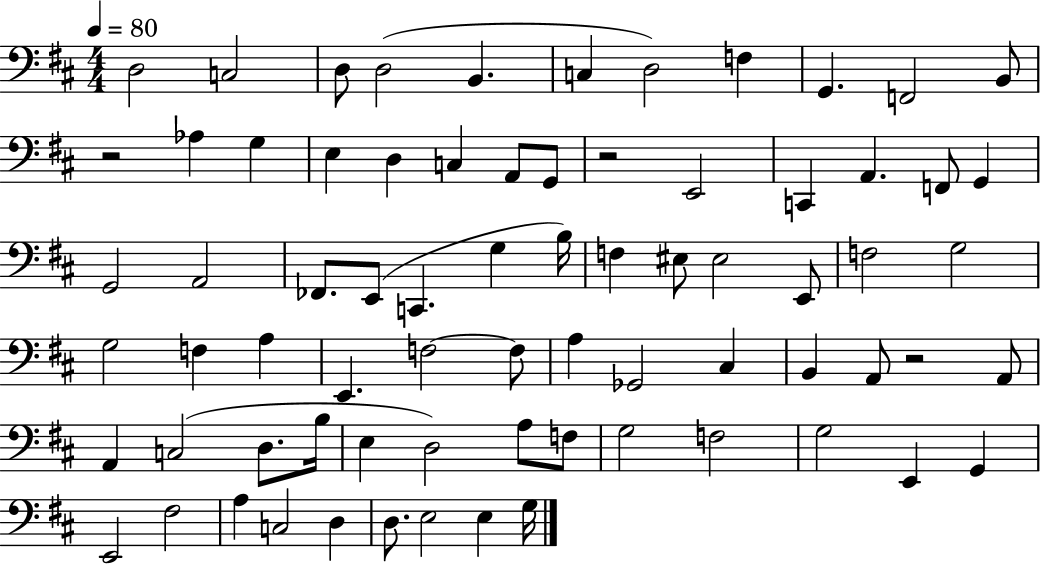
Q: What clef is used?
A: bass